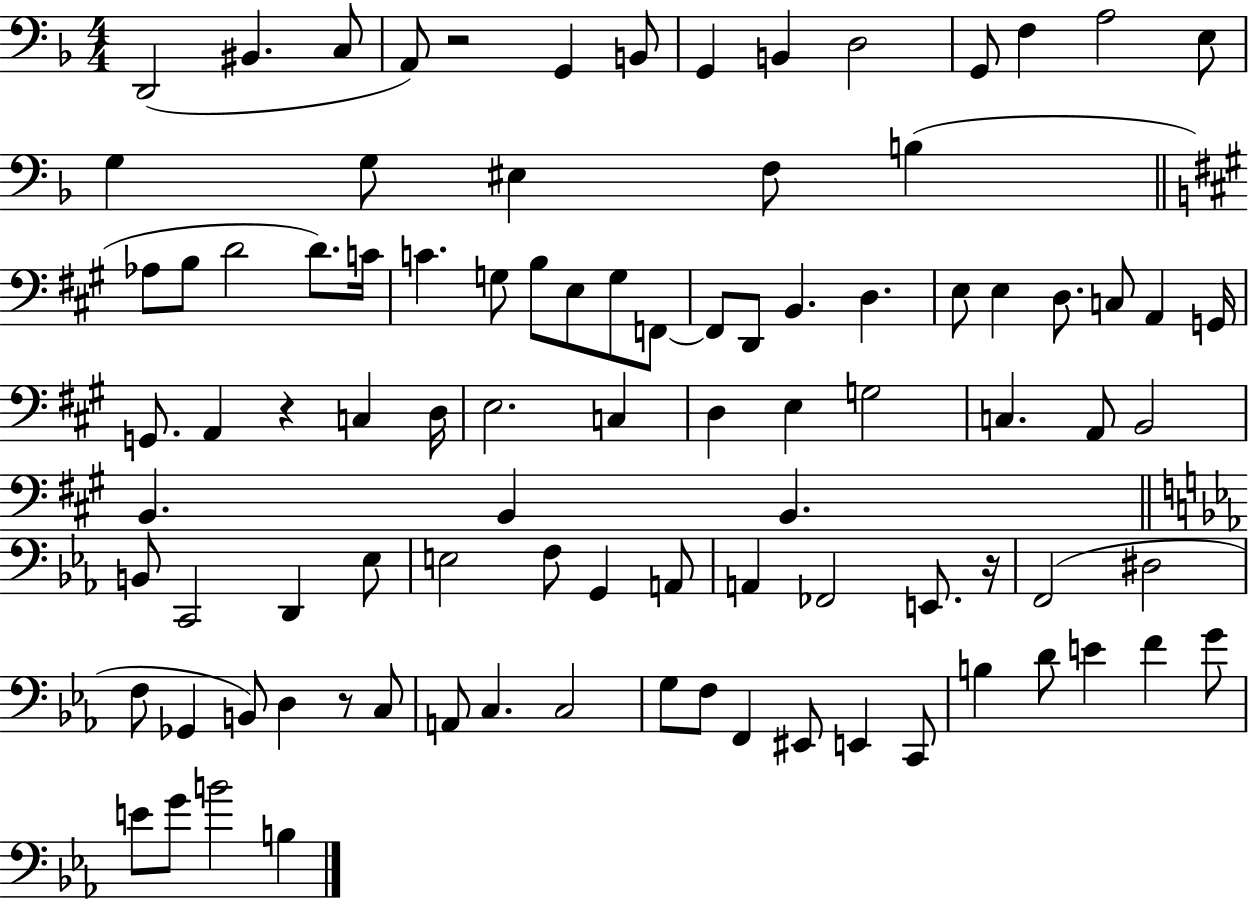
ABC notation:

X:1
T:
M:4/4
L:1/8
K:F clef=bass
(D,,4 ^B,,3 C, | A,,) z4 G,,2 =B,, | G,,2 =B,,2 D,4 | G,, F,2 A,4 E, |
G,2 G, ^E,2 F, (=B,2 ||
K:A clef=bass
_A, B, D4 D3/2) =C/2 | =C3 =G, B, E, =G, =F,,- | =F,, D,, B,,3 D,3 | E, E,2 D,3/2 =C, A,,2 =G,,/2 |
=G,,3/2 A,,2 z2 =C,2 D,/2 | E,6 =C,2 | D,2 E,2 =G,4 | =C,3 A,, B,,4 |
B,,3 B,,2 B,,3 ||
K:Eb clef=bass
=B,, C,,4 D,,2 E, | =E,4 F, G,,2 =A,, | =A,,2 _F,,4 =E,,3/2 z/2 | (F,,4 ^D,4 |
F, _G,,2 =B,,) D,2 z C, | =A,, C,3 C,4 | G, F, F,,2 ^E,, =E,,2 C,, | =B,2 D =E2 F2 G |
=E G =B4 =B,2 |]